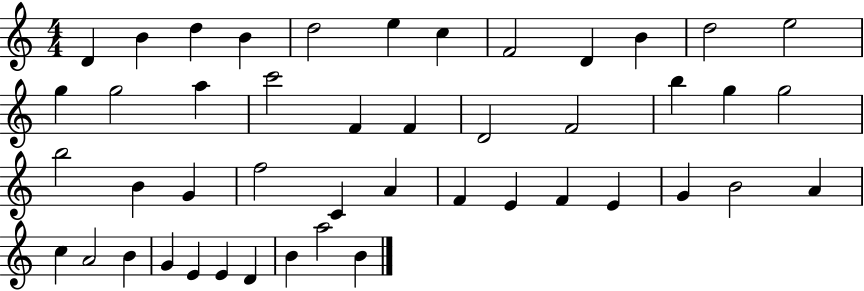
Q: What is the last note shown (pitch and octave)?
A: B4